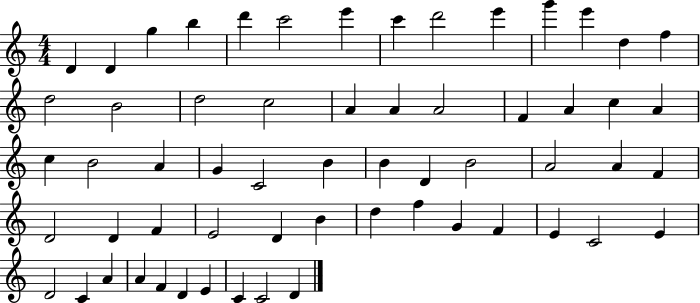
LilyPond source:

{
  \clef treble
  \numericTimeSignature
  \time 4/4
  \key c \major
  d'4 d'4 g''4 b''4 | d'''4 c'''2 e'''4 | c'''4 d'''2 e'''4 | g'''4 e'''4 d''4 f''4 | \break d''2 b'2 | d''2 c''2 | a'4 a'4 a'2 | f'4 a'4 c''4 a'4 | \break c''4 b'2 a'4 | g'4 c'2 b'4 | b'4 d'4 b'2 | a'2 a'4 f'4 | \break d'2 d'4 f'4 | e'2 d'4 b'4 | d''4 f''4 g'4 f'4 | e'4 c'2 e'4 | \break d'2 c'4 a'4 | a'4 f'4 d'4 e'4 | c'4 c'2 d'4 | \bar "|."
}